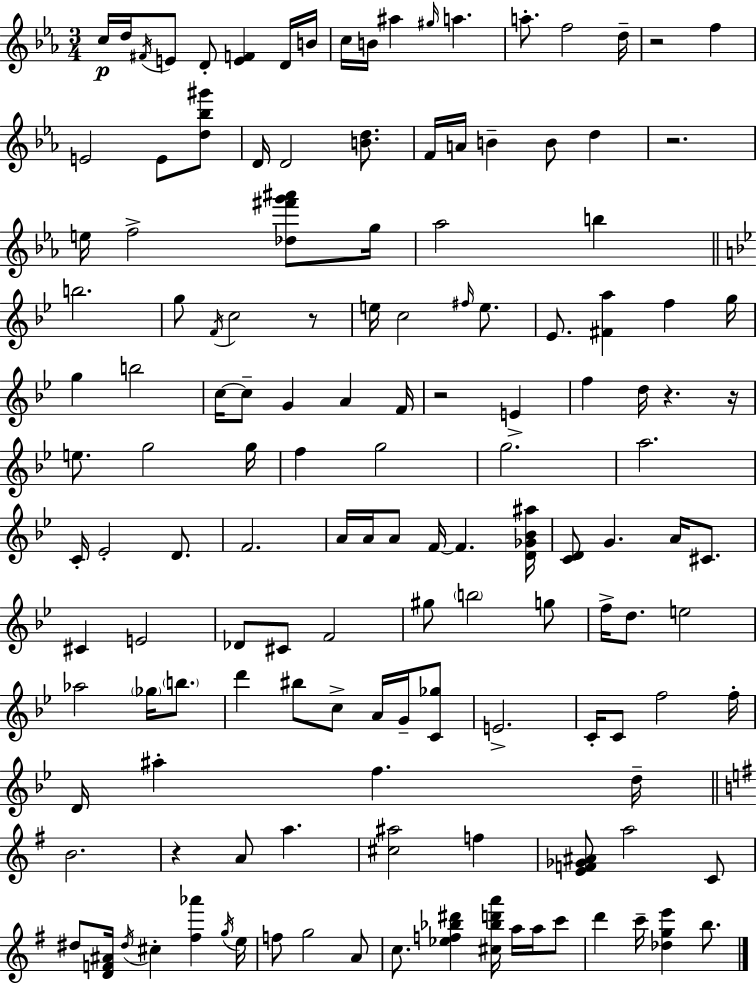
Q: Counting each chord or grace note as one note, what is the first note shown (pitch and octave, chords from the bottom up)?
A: C5